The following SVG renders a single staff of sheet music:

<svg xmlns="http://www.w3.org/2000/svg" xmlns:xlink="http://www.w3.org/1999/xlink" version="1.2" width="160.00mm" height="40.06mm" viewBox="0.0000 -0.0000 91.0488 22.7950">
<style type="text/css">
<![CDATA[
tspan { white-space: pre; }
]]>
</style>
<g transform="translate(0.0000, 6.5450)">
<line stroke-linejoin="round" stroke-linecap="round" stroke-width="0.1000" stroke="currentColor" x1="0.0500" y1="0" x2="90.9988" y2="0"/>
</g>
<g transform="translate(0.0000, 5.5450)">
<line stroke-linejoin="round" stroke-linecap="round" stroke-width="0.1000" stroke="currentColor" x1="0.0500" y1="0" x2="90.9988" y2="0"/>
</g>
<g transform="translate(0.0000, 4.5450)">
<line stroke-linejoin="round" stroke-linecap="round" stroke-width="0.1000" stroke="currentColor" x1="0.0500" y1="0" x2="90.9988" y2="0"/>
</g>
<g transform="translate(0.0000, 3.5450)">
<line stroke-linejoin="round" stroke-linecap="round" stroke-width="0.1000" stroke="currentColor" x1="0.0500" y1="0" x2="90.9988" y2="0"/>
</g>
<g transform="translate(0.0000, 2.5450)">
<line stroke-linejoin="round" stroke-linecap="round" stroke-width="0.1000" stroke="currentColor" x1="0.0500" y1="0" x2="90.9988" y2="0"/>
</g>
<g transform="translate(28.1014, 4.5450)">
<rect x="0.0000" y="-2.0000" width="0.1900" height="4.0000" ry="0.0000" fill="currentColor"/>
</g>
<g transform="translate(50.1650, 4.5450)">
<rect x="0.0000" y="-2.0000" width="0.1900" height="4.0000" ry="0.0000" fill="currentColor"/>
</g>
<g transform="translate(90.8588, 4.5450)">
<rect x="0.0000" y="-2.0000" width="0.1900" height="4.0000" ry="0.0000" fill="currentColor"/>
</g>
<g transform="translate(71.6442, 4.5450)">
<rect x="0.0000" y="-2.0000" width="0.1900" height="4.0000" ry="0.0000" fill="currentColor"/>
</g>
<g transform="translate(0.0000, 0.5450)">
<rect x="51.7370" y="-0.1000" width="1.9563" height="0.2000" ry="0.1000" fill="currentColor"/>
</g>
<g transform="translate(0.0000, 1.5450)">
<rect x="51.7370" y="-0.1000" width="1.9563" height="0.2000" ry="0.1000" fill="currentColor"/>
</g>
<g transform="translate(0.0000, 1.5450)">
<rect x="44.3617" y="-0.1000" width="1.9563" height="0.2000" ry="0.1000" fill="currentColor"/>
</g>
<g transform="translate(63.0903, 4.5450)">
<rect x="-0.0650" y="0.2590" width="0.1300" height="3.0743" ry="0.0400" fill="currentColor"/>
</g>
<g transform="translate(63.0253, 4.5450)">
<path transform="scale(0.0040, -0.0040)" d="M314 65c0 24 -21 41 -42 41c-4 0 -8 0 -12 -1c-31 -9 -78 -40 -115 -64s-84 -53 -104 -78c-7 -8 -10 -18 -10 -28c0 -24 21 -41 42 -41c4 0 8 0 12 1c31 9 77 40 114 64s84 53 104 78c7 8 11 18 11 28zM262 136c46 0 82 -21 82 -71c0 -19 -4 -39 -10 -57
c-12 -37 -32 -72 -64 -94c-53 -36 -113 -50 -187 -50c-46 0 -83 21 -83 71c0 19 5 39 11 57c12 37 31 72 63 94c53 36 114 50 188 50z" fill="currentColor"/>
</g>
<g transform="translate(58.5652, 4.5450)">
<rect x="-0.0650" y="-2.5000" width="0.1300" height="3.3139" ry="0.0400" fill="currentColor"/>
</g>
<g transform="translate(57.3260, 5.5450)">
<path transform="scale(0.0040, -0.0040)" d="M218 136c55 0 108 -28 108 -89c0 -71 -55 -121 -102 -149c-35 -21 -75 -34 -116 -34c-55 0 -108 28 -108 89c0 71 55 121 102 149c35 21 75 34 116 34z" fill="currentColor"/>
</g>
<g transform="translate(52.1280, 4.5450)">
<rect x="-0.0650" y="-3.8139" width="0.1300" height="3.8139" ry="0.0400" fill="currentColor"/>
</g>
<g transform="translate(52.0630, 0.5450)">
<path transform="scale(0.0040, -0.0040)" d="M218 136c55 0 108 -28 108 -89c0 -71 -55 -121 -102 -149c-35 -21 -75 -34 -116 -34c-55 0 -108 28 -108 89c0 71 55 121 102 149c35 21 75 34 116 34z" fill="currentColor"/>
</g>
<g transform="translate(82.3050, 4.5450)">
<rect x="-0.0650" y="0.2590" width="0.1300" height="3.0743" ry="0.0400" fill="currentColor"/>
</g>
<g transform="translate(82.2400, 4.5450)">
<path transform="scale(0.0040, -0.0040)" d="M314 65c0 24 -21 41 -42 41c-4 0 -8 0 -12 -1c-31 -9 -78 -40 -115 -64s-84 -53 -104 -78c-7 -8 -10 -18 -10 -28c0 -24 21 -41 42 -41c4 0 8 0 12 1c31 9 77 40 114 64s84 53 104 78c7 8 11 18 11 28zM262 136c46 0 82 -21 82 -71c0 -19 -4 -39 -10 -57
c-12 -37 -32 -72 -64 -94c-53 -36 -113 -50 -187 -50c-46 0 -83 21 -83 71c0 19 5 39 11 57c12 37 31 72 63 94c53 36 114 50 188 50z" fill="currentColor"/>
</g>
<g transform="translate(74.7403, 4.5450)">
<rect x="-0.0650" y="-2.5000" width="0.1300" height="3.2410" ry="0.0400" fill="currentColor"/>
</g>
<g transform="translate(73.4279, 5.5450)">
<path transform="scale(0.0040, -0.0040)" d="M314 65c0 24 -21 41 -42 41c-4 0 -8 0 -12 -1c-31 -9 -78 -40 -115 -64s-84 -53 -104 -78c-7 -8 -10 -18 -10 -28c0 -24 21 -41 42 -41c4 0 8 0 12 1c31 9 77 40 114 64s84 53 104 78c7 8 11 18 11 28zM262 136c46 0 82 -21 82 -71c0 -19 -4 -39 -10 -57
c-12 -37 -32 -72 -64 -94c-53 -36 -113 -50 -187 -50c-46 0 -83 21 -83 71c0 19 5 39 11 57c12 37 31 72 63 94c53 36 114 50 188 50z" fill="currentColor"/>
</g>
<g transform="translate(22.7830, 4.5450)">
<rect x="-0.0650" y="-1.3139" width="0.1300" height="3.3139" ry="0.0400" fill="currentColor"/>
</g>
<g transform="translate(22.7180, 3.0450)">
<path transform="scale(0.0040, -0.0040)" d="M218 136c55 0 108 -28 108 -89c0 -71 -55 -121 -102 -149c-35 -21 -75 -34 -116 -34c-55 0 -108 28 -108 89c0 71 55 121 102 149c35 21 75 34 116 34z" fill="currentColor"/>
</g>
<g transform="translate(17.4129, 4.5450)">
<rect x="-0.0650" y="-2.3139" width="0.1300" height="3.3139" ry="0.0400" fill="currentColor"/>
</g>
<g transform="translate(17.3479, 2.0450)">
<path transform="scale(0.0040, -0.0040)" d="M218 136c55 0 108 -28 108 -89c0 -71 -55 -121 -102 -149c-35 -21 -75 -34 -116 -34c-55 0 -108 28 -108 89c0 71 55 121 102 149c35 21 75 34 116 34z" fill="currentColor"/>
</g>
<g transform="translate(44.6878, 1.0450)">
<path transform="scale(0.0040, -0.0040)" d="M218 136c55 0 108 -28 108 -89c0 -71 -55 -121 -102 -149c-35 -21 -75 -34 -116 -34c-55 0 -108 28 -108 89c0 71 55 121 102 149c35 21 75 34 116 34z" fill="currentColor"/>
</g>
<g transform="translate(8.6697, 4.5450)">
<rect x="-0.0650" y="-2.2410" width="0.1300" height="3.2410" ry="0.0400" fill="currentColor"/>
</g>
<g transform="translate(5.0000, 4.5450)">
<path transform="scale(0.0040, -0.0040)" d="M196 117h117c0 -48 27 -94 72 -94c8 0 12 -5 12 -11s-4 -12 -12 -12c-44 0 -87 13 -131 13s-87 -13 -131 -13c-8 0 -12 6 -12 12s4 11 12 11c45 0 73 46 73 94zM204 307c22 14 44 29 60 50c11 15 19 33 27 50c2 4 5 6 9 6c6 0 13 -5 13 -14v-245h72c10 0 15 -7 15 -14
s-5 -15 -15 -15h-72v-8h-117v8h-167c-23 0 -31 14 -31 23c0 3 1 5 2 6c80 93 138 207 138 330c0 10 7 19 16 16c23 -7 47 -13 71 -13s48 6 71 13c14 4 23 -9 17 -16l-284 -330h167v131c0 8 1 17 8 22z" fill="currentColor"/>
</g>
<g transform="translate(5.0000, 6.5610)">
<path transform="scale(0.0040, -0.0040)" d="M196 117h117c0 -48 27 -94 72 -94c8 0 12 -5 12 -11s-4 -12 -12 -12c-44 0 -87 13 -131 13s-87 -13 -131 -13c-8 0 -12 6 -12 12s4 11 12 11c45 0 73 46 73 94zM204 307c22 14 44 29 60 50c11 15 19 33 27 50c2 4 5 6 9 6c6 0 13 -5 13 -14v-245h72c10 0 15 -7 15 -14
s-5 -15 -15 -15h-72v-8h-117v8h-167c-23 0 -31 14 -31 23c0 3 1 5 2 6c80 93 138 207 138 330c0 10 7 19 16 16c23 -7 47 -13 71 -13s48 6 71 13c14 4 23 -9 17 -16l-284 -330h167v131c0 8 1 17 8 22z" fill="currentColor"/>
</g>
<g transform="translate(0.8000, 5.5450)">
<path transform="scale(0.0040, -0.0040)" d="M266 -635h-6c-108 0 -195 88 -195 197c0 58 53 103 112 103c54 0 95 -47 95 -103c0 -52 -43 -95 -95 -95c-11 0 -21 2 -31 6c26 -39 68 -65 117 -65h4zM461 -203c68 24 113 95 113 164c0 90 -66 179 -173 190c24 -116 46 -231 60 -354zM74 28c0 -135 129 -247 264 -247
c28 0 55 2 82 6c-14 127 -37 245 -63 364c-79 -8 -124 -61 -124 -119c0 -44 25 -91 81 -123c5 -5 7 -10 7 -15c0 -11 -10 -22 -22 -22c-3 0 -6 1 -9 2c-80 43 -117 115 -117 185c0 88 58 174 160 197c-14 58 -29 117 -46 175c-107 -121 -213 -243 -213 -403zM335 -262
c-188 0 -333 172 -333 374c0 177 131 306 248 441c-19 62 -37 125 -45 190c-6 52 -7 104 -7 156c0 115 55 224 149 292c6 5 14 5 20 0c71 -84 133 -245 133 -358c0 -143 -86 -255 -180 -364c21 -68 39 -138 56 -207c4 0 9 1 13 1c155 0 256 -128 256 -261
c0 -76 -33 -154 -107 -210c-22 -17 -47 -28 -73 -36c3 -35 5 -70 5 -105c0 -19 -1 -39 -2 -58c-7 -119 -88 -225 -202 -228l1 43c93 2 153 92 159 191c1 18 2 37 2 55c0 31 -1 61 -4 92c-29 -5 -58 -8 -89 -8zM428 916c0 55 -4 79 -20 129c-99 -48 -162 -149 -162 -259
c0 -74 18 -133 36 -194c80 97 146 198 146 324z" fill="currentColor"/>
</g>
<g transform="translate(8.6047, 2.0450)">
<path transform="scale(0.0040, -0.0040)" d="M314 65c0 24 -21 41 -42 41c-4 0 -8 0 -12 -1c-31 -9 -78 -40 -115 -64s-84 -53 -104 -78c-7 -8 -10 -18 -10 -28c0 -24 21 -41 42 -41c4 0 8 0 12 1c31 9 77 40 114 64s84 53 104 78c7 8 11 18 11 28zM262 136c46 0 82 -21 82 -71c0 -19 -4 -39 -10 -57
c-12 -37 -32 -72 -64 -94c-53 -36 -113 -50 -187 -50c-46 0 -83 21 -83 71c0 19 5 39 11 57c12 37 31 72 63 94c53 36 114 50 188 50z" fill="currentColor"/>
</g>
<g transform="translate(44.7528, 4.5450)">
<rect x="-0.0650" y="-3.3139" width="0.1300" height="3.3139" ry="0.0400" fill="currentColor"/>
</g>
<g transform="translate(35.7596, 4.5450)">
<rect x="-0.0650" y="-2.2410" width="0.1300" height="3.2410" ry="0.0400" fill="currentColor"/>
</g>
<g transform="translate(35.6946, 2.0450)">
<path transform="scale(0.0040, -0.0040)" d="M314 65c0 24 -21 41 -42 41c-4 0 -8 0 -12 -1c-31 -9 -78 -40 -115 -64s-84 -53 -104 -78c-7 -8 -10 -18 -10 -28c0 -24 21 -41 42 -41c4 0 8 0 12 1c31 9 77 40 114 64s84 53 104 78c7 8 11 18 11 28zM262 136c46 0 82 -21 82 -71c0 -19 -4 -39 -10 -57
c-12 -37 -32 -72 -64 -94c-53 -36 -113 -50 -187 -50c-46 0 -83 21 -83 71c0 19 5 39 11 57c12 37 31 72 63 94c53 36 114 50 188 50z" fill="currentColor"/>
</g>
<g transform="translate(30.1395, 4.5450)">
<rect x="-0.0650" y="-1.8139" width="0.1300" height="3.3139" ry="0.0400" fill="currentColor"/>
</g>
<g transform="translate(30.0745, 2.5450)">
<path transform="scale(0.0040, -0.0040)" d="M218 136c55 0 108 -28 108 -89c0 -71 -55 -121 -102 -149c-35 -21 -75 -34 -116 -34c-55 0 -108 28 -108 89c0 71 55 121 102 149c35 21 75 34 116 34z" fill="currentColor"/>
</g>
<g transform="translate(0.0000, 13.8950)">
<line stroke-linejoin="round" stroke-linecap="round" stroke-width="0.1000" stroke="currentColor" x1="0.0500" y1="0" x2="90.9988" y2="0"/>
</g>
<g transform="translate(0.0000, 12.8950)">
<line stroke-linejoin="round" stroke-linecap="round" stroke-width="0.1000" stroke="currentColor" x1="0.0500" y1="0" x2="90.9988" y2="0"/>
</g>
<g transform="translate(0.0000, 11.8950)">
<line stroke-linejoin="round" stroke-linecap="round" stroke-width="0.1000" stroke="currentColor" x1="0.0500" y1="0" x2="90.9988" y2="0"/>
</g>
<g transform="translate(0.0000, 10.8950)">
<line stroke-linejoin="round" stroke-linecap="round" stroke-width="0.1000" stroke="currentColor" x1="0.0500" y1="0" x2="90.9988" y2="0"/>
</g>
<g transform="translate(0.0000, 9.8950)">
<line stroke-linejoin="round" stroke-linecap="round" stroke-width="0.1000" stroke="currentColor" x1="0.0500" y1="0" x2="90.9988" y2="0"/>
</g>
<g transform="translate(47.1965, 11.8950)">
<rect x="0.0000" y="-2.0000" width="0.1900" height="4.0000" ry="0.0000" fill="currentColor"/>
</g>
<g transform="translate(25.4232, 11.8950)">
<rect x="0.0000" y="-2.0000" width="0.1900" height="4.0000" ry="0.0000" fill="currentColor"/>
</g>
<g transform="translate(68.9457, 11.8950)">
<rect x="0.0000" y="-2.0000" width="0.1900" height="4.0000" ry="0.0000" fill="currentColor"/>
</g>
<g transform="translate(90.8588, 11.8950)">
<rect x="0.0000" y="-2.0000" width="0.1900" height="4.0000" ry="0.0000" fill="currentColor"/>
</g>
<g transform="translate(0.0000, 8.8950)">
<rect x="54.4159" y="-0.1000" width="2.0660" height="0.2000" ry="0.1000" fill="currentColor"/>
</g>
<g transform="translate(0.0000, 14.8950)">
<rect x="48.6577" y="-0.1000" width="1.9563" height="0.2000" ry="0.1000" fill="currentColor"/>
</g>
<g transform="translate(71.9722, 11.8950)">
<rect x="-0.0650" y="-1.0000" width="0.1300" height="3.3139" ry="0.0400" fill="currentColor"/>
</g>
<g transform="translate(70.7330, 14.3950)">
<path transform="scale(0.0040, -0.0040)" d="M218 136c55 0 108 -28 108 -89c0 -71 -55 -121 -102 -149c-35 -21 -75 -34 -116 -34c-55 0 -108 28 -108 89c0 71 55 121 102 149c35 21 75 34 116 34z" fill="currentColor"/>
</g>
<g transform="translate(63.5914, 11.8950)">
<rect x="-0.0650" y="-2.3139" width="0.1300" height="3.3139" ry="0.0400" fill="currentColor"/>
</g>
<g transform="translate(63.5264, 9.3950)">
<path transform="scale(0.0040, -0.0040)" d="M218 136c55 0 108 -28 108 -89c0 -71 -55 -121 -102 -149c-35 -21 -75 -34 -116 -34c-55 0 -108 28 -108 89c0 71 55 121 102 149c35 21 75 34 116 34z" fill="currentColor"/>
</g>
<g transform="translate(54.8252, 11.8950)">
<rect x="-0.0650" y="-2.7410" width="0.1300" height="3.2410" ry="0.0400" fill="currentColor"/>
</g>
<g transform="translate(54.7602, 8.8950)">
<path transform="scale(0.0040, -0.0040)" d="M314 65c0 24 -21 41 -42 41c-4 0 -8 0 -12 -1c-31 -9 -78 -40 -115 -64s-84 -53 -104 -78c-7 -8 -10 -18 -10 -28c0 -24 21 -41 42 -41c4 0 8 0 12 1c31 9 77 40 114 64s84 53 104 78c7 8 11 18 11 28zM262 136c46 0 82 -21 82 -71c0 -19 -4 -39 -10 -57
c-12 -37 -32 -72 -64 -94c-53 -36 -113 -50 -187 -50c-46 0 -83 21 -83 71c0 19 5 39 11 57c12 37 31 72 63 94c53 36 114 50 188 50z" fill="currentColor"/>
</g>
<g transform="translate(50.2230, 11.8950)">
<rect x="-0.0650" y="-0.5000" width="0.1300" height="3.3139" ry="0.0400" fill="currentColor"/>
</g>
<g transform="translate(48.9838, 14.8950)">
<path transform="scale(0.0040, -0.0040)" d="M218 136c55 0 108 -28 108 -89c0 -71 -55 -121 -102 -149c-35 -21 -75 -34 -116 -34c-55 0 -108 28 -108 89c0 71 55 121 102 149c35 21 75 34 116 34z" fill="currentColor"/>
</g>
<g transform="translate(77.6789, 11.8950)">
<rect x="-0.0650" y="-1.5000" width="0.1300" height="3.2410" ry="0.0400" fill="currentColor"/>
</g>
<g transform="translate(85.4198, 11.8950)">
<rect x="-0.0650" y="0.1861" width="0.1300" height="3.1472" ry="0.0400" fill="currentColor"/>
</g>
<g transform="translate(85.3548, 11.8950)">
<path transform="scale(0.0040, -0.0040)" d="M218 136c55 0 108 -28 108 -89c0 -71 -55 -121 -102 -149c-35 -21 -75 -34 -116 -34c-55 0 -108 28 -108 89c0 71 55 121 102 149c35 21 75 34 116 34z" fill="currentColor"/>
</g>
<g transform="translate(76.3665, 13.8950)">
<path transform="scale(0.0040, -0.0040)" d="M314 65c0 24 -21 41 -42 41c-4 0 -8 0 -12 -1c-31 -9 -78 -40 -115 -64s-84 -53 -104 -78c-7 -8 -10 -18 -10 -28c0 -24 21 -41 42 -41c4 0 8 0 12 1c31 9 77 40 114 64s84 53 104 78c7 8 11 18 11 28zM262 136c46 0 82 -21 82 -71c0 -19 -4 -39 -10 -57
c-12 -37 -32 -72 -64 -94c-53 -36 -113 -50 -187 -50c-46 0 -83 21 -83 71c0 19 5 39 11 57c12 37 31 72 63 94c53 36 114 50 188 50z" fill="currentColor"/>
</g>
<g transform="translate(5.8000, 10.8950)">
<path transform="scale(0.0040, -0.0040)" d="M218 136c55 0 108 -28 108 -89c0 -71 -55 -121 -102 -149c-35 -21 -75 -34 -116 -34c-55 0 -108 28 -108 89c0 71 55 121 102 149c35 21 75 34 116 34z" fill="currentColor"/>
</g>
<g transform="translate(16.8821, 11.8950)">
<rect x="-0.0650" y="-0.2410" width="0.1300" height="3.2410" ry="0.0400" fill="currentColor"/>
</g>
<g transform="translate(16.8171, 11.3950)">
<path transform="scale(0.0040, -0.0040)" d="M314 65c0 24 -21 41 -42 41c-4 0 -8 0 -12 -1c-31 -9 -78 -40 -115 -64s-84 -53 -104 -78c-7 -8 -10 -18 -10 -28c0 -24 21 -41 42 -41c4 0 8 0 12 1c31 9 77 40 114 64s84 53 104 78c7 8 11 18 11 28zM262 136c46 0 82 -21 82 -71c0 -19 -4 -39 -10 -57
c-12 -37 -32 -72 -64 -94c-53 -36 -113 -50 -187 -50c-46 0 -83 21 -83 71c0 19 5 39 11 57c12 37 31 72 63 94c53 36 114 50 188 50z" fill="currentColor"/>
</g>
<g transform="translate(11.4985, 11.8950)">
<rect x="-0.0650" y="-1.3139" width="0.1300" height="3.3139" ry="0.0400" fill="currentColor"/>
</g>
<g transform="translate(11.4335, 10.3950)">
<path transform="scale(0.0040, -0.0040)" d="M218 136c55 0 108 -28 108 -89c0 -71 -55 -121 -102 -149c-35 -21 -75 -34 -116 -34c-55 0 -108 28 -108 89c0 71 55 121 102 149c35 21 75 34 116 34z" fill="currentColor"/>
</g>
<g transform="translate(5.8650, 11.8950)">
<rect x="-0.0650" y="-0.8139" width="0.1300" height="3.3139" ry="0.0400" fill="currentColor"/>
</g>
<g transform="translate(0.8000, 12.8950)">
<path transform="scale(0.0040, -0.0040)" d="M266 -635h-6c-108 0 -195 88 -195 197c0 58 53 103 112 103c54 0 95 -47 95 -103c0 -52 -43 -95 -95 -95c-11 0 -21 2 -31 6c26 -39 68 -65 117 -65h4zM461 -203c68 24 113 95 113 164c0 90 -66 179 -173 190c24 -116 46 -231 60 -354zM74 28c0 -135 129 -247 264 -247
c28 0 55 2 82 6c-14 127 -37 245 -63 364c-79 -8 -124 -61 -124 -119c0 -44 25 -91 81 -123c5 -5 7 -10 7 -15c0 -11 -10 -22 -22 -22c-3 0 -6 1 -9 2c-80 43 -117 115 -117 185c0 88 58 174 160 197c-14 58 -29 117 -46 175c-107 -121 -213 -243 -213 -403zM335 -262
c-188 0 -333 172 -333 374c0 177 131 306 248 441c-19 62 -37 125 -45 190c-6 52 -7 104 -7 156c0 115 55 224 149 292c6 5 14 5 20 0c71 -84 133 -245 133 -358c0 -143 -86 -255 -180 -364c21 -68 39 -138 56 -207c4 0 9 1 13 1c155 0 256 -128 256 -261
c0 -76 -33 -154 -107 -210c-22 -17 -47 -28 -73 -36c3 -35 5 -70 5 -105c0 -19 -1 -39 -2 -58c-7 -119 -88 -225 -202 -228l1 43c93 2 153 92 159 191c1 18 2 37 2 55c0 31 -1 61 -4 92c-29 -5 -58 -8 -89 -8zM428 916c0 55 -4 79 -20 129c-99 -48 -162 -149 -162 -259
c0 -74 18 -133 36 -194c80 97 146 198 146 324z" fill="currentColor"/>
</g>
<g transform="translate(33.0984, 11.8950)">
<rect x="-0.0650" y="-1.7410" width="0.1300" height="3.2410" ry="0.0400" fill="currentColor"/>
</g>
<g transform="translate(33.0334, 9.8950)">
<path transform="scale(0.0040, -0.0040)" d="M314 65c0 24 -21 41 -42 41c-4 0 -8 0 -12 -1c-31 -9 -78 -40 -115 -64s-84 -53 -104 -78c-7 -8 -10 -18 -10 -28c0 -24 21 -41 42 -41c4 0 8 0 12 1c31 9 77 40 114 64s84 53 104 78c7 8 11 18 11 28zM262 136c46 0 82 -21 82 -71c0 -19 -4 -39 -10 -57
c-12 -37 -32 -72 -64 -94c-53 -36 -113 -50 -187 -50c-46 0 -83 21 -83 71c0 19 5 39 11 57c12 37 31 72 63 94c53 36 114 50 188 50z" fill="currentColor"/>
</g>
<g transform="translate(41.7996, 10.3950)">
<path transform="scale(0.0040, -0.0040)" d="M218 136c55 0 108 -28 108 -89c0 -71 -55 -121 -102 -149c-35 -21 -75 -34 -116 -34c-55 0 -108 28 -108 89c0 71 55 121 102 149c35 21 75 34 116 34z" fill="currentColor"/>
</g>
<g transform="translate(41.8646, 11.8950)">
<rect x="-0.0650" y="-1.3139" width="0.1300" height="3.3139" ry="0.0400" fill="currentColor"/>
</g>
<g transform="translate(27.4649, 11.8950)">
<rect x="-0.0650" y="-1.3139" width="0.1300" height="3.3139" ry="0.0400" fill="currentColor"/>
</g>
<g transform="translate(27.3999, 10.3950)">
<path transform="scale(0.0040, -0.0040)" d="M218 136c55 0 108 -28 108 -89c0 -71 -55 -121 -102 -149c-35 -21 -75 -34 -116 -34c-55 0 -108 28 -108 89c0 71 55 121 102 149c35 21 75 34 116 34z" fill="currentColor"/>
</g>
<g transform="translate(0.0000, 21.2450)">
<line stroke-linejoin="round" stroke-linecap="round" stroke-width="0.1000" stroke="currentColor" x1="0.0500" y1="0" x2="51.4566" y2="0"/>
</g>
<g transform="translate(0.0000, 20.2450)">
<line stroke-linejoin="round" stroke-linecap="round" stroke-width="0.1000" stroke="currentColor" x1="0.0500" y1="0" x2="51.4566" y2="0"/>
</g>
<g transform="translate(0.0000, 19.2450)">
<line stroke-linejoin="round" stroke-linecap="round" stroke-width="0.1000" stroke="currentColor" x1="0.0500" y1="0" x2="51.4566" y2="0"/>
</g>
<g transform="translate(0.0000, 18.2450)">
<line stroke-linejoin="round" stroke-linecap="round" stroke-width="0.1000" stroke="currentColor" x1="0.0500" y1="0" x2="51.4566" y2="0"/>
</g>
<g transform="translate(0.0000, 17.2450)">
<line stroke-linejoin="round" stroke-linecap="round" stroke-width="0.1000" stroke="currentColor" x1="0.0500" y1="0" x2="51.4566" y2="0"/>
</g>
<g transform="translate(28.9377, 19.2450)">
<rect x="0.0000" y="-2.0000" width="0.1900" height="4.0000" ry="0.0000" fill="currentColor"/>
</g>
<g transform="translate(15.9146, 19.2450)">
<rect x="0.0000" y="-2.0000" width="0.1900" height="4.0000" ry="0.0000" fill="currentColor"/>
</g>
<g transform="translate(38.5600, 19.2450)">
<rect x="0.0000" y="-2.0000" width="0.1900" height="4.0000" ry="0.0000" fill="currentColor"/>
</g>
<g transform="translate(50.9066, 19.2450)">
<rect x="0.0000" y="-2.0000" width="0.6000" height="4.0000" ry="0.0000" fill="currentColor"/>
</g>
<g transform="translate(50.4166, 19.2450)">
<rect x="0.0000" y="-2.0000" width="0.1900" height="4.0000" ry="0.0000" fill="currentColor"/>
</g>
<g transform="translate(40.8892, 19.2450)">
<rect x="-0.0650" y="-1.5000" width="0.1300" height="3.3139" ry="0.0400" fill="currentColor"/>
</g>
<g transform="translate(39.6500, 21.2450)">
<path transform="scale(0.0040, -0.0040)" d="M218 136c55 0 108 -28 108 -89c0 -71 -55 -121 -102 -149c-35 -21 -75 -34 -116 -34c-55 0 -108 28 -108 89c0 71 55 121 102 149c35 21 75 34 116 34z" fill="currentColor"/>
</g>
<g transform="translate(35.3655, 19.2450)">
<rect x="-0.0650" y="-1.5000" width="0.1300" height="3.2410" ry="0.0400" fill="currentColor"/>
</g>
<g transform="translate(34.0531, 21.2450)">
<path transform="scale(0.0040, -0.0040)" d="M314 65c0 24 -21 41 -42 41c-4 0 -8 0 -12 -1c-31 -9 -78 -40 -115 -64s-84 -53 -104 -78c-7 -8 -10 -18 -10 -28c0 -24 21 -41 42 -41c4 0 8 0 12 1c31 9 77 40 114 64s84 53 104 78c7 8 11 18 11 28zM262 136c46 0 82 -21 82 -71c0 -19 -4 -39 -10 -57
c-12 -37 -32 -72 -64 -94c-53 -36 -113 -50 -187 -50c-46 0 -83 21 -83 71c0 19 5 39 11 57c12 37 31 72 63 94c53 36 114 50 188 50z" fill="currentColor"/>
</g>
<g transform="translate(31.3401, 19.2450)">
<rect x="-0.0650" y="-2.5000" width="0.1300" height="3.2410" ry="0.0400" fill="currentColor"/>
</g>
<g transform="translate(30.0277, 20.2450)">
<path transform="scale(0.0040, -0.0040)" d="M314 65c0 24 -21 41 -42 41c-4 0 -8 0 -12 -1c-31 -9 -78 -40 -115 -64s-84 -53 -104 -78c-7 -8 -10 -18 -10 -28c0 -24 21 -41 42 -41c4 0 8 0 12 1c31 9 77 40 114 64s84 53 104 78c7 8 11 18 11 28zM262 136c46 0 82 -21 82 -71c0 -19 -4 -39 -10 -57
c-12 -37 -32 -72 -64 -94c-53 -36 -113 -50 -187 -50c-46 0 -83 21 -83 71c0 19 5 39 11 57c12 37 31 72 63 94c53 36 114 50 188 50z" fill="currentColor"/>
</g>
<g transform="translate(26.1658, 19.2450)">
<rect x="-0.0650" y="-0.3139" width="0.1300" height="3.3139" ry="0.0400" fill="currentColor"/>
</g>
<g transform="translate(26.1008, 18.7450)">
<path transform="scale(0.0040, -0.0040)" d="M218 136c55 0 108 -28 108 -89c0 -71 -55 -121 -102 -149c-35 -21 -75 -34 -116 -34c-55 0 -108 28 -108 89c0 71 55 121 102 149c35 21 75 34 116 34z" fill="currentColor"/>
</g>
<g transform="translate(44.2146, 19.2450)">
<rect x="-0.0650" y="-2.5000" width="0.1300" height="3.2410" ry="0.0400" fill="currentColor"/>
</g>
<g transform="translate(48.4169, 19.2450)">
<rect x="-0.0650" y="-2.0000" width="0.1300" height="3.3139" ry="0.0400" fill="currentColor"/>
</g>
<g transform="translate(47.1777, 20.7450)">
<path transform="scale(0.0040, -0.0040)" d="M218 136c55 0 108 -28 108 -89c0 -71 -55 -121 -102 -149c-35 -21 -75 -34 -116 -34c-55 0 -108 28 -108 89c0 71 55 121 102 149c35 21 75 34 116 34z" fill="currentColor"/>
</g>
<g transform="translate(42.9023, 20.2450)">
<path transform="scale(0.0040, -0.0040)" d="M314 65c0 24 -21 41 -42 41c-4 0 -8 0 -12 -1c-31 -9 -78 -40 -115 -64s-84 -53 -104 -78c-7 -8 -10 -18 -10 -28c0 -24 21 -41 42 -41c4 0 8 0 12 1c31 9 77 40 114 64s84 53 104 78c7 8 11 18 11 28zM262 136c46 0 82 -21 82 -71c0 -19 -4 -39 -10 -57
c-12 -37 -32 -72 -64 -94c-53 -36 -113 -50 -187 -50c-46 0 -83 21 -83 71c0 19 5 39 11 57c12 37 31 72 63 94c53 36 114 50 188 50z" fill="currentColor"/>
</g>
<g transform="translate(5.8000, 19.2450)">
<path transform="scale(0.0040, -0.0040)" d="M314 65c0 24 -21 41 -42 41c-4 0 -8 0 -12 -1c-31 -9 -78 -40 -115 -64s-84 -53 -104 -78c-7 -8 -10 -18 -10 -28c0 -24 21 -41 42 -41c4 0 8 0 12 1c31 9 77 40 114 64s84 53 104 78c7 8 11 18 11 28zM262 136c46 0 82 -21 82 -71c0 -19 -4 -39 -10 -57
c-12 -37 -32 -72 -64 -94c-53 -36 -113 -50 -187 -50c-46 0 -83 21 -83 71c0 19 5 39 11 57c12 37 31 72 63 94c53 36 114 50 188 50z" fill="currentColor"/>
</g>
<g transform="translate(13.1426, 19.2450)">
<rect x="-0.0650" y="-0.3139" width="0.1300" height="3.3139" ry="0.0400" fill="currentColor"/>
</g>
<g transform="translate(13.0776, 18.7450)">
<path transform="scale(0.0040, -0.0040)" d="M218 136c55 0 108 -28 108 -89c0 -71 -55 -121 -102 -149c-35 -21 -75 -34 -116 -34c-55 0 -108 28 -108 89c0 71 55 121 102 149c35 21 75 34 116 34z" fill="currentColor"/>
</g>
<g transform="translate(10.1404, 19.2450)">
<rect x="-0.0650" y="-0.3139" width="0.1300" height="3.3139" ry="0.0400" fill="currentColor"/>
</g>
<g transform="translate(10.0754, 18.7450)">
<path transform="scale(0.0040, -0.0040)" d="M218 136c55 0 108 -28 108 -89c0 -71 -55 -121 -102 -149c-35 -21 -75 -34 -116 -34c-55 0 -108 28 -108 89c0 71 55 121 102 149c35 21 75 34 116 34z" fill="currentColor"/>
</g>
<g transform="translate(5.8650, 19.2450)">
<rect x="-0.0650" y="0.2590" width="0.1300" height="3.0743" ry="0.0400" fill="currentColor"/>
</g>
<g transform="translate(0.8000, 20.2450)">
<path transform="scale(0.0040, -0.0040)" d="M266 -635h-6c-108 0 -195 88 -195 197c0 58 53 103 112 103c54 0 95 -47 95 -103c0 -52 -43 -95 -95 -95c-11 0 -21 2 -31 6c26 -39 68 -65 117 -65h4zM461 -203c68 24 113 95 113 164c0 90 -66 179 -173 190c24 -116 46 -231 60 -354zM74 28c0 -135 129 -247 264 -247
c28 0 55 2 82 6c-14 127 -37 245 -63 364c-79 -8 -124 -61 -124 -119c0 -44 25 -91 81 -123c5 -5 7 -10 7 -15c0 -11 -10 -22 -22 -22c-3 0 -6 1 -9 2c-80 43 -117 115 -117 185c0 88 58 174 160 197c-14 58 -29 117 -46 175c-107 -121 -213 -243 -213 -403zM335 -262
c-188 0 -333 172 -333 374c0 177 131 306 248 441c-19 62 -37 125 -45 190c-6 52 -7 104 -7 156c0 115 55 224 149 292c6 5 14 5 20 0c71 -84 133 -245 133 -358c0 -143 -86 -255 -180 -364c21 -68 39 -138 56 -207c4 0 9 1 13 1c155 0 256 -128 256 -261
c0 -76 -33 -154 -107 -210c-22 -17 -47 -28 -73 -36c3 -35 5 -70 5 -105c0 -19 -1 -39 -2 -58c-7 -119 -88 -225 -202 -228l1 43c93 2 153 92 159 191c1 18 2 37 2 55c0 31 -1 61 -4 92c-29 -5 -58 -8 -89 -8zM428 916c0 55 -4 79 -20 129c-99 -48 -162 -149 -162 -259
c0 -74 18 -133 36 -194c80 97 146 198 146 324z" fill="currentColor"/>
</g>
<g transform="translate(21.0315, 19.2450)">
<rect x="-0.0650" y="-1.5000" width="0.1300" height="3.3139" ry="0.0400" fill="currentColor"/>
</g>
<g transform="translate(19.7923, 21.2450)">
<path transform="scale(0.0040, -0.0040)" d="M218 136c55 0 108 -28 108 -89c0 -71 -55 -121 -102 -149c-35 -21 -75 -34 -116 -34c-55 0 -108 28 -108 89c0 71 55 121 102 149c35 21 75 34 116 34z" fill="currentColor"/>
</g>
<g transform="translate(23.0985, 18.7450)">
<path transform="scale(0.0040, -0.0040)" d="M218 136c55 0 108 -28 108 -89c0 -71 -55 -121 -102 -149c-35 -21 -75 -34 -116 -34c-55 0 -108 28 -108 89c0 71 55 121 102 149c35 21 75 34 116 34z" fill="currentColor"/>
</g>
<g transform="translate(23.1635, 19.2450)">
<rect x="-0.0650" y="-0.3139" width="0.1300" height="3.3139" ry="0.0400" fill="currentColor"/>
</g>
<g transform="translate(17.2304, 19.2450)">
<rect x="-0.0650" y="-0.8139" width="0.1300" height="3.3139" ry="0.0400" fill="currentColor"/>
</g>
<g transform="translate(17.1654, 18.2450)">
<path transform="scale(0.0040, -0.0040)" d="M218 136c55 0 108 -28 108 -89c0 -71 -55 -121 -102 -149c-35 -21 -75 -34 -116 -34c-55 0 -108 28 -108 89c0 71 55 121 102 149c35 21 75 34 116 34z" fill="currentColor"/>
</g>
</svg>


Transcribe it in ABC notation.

X:1
T:
M:4/4
L:1/8
K:C
g4 g2 e2 | f2 g4 b2 | c'2 G2 B4 | G4 B4 |
d2 e2 c4 | e2 f4 e2 | C2 a4 g2 | D2 E4 B2 |
B4 c2 c2 | d2 E2 c2 c2 | G4 E4 | E2 G4 F2 |]